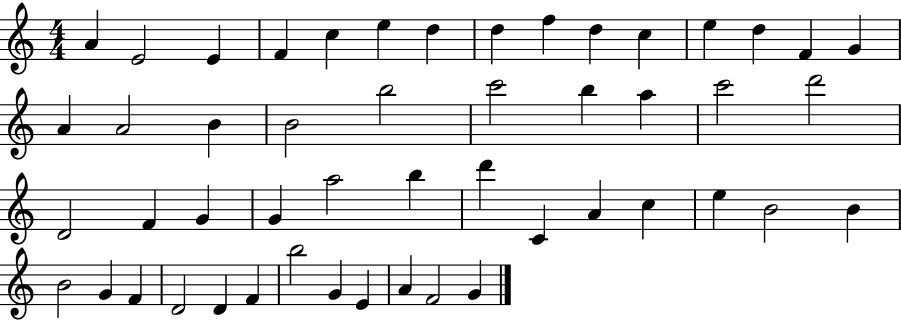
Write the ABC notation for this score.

X:1
T:
M:4/4
L:1/8
K:C
A2 E4 E2 | F2 c2 e2 d2 | d2 f2 d2 c2 | e2 d2 F2 G2 |
A2 A4 B2 | B4 b4 | c'4 b2 a2 | c'4 d'4 |
D4 F2 G2 | G2 a4 b2 | d'2 C2 A2 c2 | e2 B4 B2 |
B4 G2 F2 | D4 D2 F2 | b4 G2 E2 | A2 F4 G2 |]